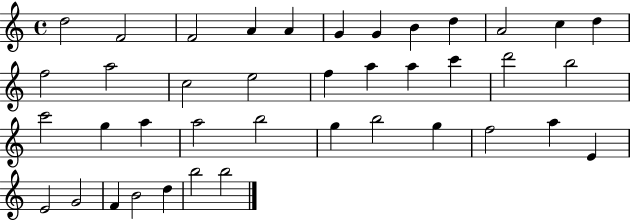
{
  \clef treble
  \time 4/4
  \defaultTimeSignature
  \key c \major
  d''2 f'2 | f'2 a'4 a'4 | g'4 g'4 b'4 d''4 | a'2 c''4 d''4 | \break f''2 a''2 | c''2 e''2 | f''4 a''4 a''4 c'''4 | d'''2 b''2 | \break c'''2 g''4 a''4 | a''2 b''2 | g''4 b''2 g''4 | f''2 a''4 e'4 | \break e'2 g'2 | f'4 b'2 d''4 | b''2 b''2 | \bar "|."
}